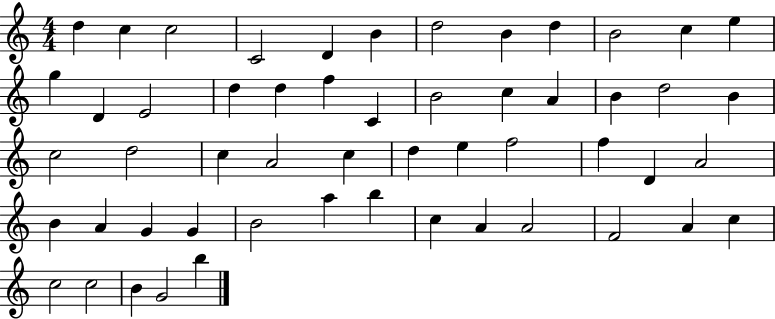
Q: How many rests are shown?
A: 0